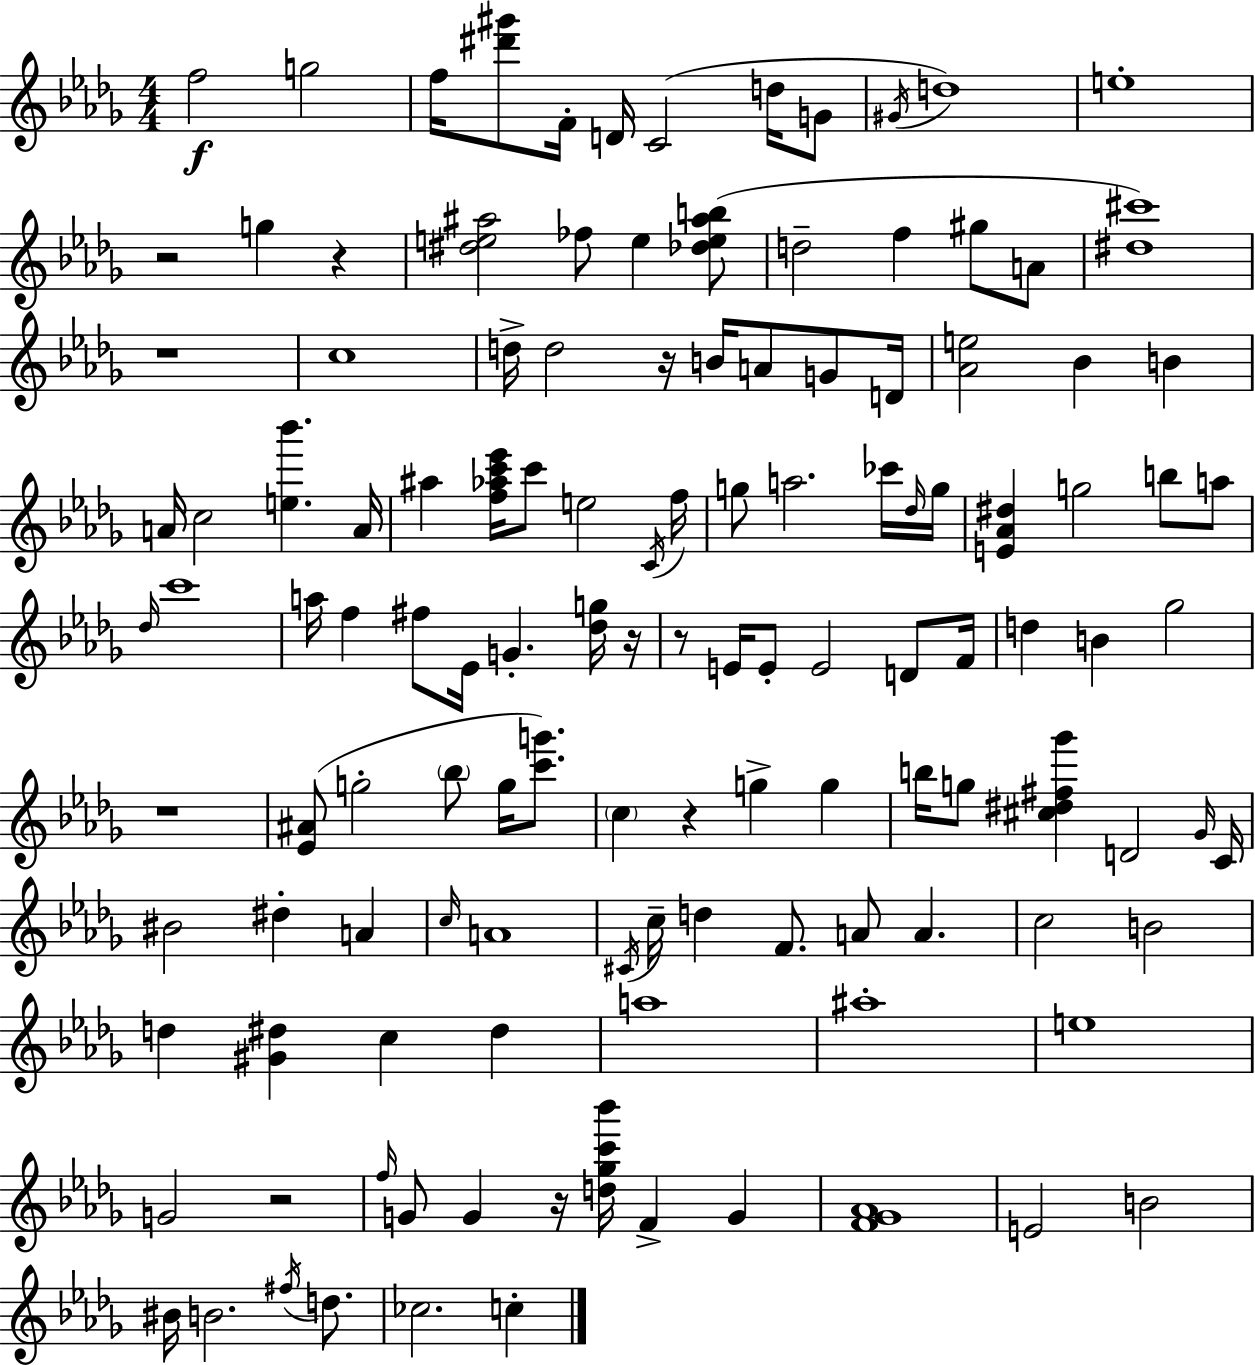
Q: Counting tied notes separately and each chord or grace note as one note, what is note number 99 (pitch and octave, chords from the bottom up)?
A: A5